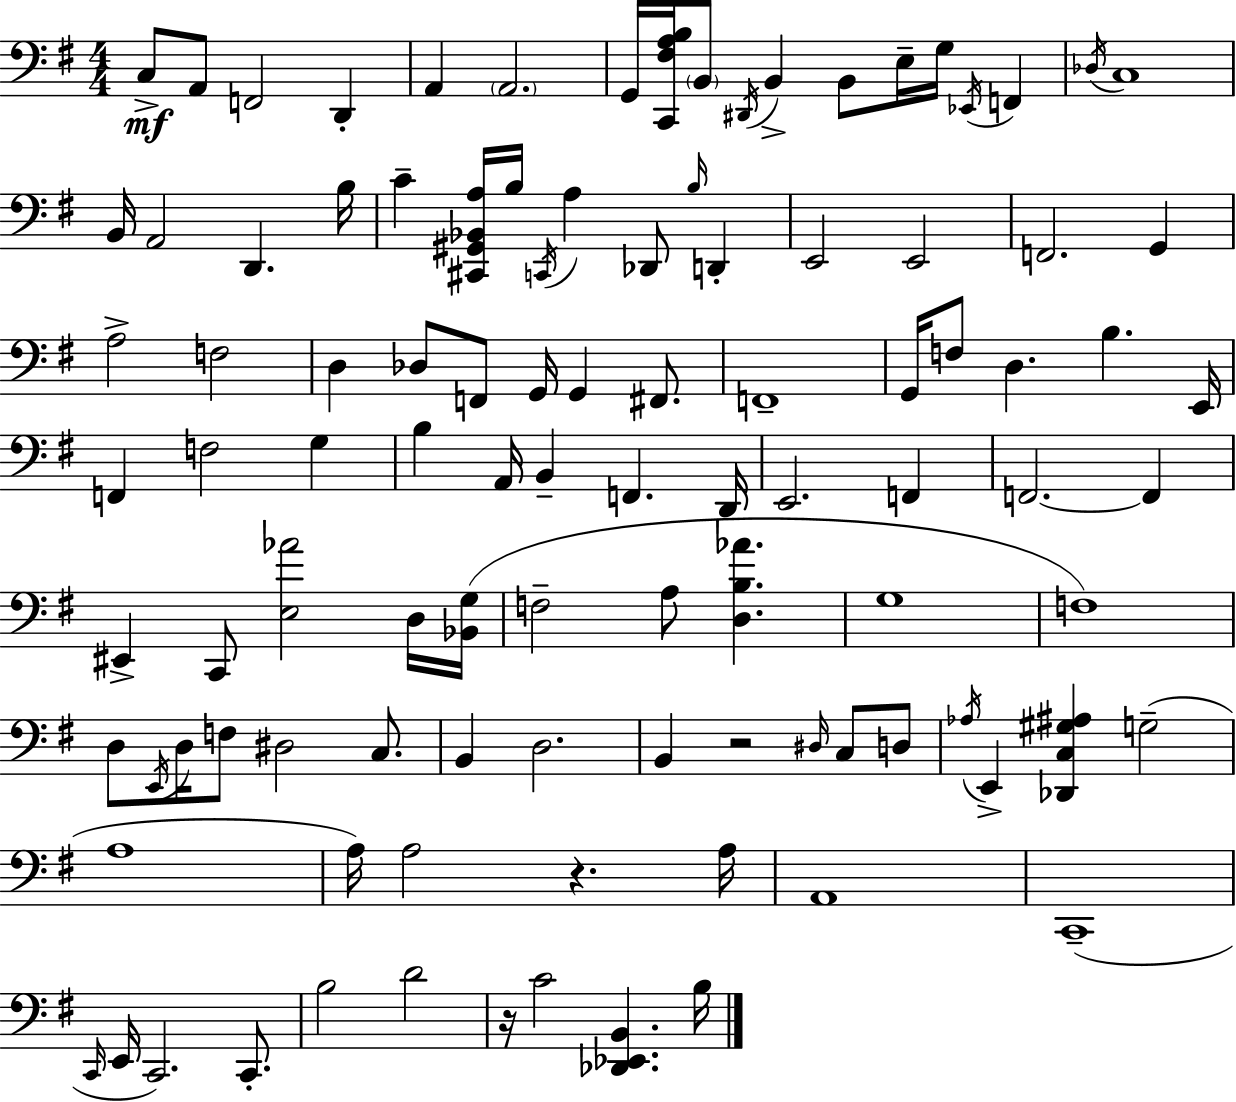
X:1
T:
M:4/4
L:1/8
K:G clef=bass
!mf!!accent!C, A,, =F,,4 .D,,2 | A,,2 A,,6 | G,,/2 [C,,F,A,B,]/2 B,, {/^D,,/2} !accent!B,,2 B,, !tenuto!E,/2 G,/2 {/_E,,/2} =F,,2 | {/_D,/2} C,8 |
B,,/2 A,,4 D,,3 B,/2 | !tenuto!C2 [^C,,^G,,_B,,A,]/2 =B,/2 {/=C,,/2} A,2 _D,, {=B,/2} .=D,,2 | E,,4 E,,4 | =F,,6 G,,2 |
!accent!A,4 =F,4 | D,2 _D, =F,, G,,/2 G,,2 ^F,,3/2 | !tenuto!=F,,8 | G,,/2 =F, D,3 B,3 E,,/2 |
=F,,2 =F,4 G,2 | B,2 A,,/2 !tenuto!B,,2 =F,,3 D,,/2 | E,,6 =F,,2 | =F,,6- =F,,2 |
!accent!^E,,2 C,, [=E,_A]4 D,/2 ([_B,,G,]/2 | !tenuto!=F,4 A, [D,B,_A]3 | G,8 | =F,8) |
D, {/E,,/2} D,/2 =F, ^D,4 C,3/2 | B,,2 D,6 | B,,2 z4 {^D,/2} C, =D, | {/_A,/2} !accent!E,,2 [_D,,C,^G,^A,]2 (!tenuto!=G,4 |
A,8 | A,/2) A,4 z3 A,/2 | A,,8 | (!tenuto!C,,8 |
{C,,/2} E,,/2 C,,6) .C,,3/2 | B,4 D4 | z/2 C4 [_D,,_E,,B,,]3 B,/2 |]